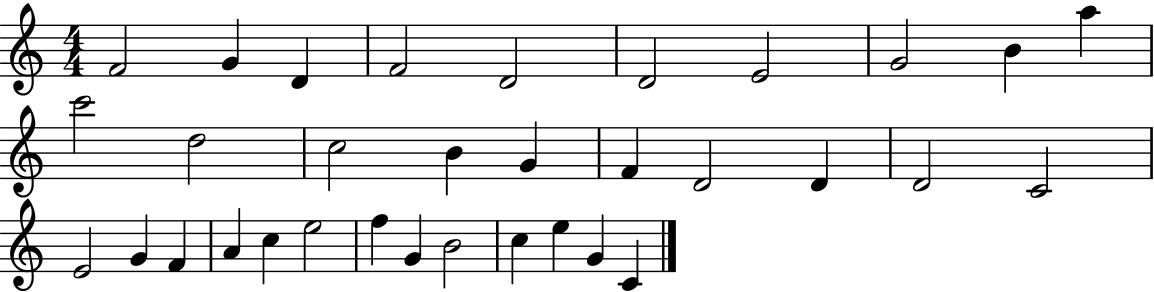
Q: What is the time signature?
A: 4/4